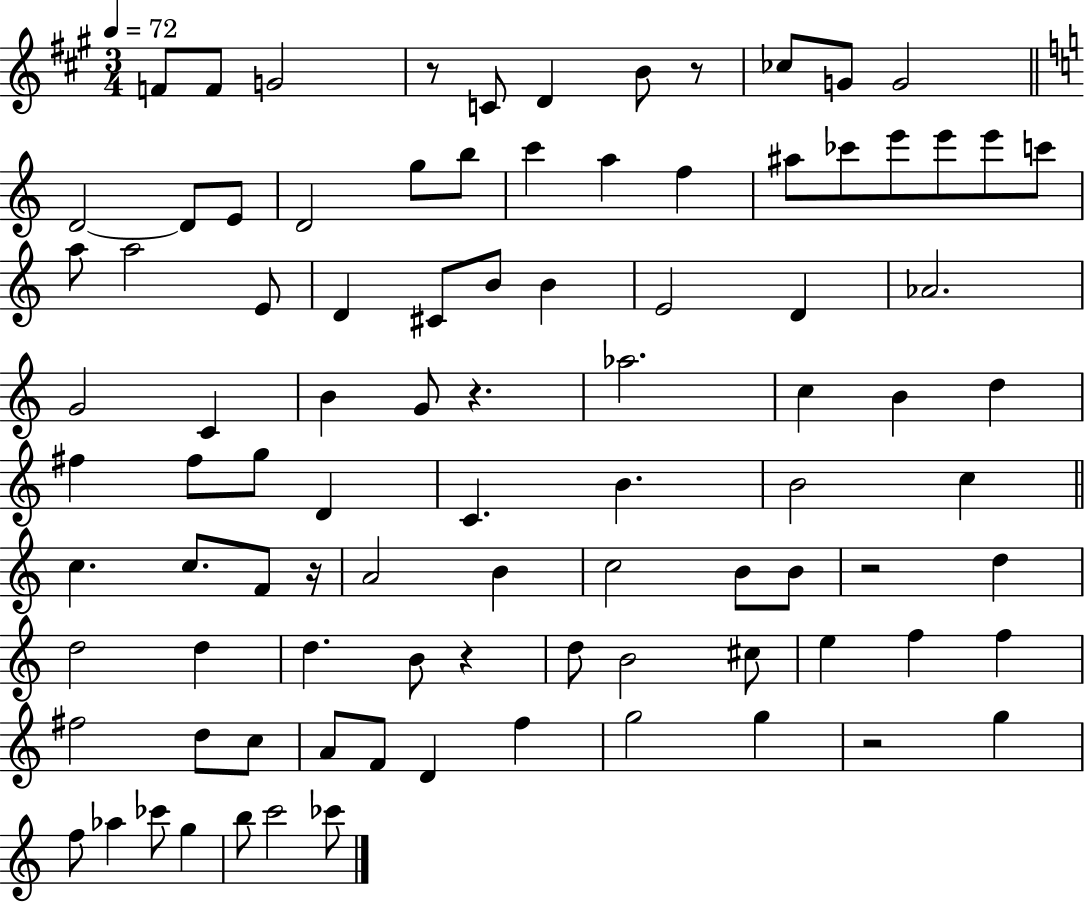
F4/e F4/e G4/h R/e C4/e D4/q B4/e R/e Cb5/e G4/e G4/h D4/h D4/e E4/e D4/h G5/e B5/e C6/q A5/q F5/q A#5/e Cb6/e E6/e E6/e E6/e C6/e A5/e A5/h E4/e D4/q C#4/e B4/e B4/q E4/h D4/q Ab4/h. G4/h C4/q B4/q G4/e R/q. Ab5/h. C5/q B4/q D5/q F#5/q F#5/e G5/e D4/q C4/q. B4/q. B4/h C5/q C5/q. C5/e. F4/e R/s A4/h B4/q C5/h B4/e B4/e R/h D5/q D5/h D5/q D5/q. B4/e R/q D5/e B4/h C#5/e E5/q F5/q F5/q F#5/h D5/e C5/e A4/e F4/e D4/q F5/q G5/h G5/q R/h G5/q F5/e Ab5/q Cb6/e G5/q B5/e C6/h Cb6/e